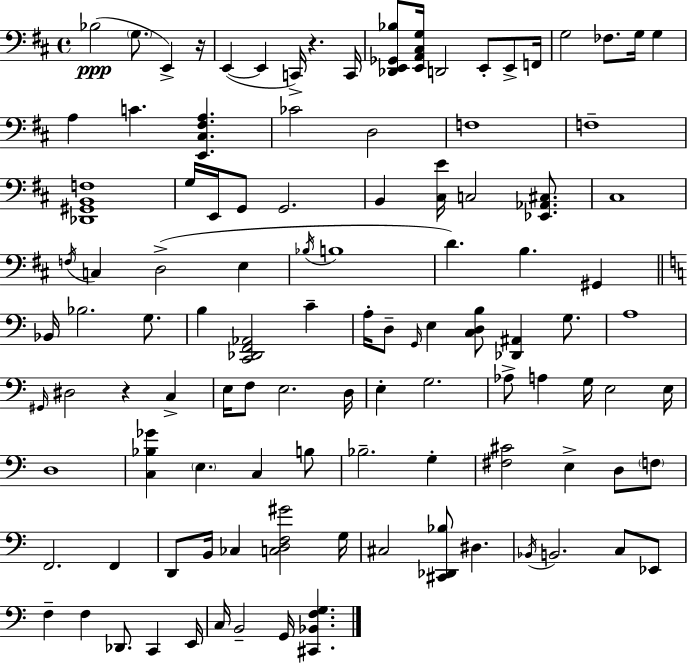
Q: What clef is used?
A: bass